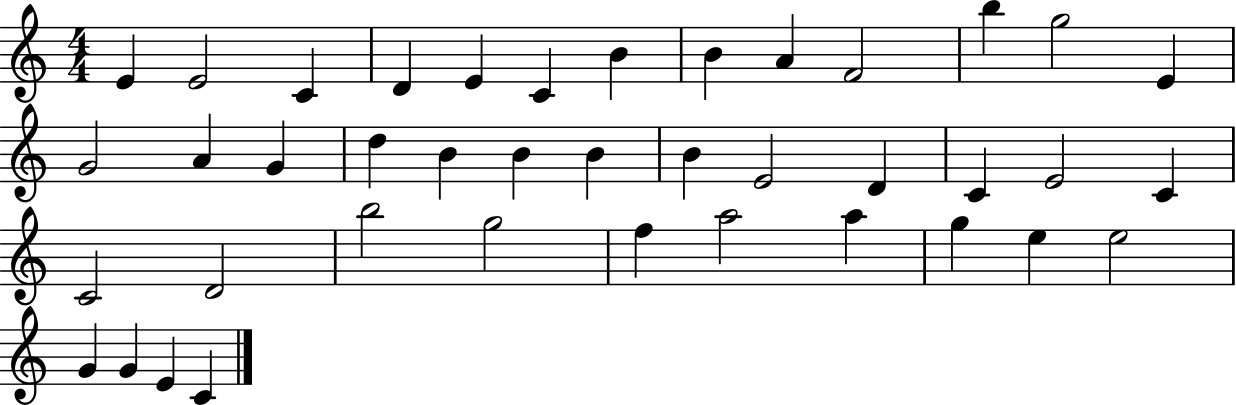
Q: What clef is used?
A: treble